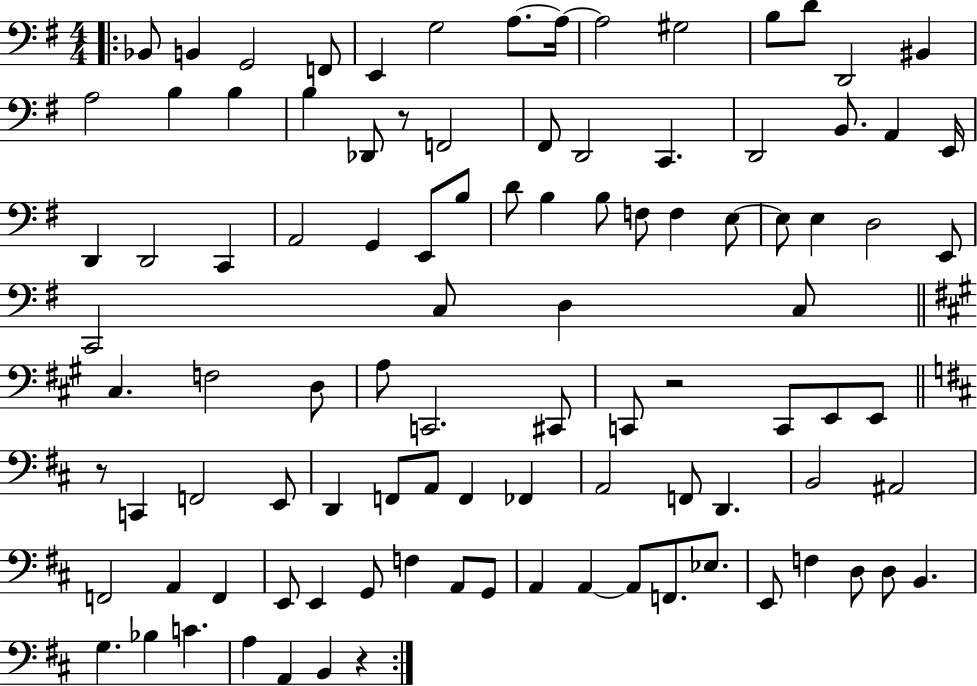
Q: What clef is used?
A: bass